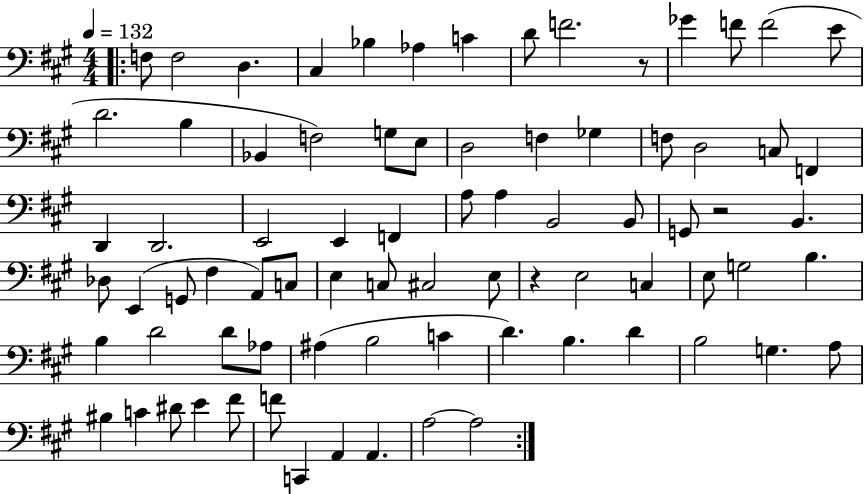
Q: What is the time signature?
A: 4/4